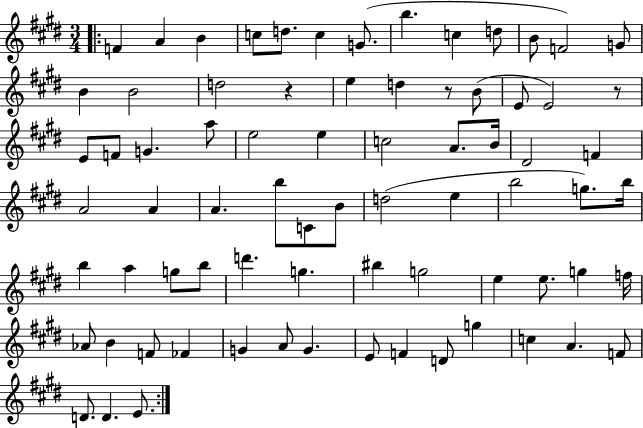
F4/q A4/q B4/q C5/e D5/e. C5/q G4/e. B5/q. C5/q D5/e B4/e F4/h G4/e B4/q B4/h D5/h R/q E5/q D5/q R/e B4/e E4/e E4/h R/e E4/e F4/e G4/q. A5/e E5/h E5/q C5/h A4/e. B4/s D#4/h F4/q A4/h A4/q A4/q. B5/e C4/e B4/e D5/h E5/q B5/h G5/e. B5/s B5/q A5/q G5/e B5/e D6/q. G5/q. B#5/q G5/h E5/q E5/e. G5/q F5/s Ab4/e B4/q F4/e Fb4/q G4/q A4/e G4/q. E4/e F4/q D4/e G5/q C5/q A4/q. F4/e D4/e. D4/q. E4/e.